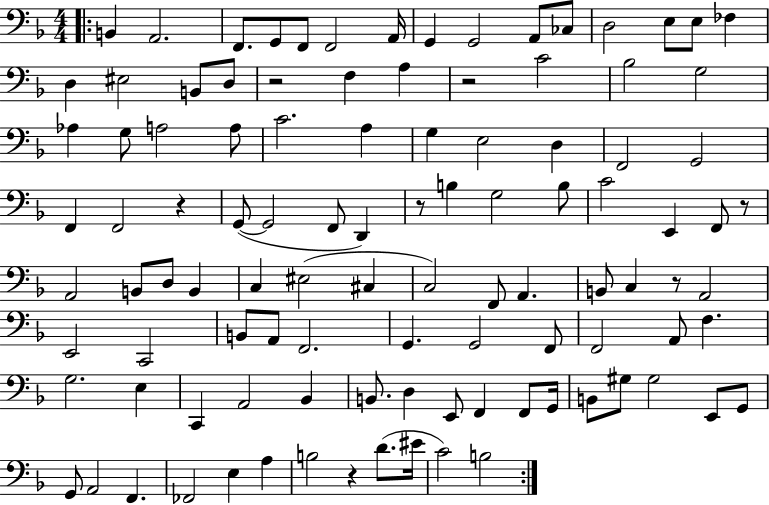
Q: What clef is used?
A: bass